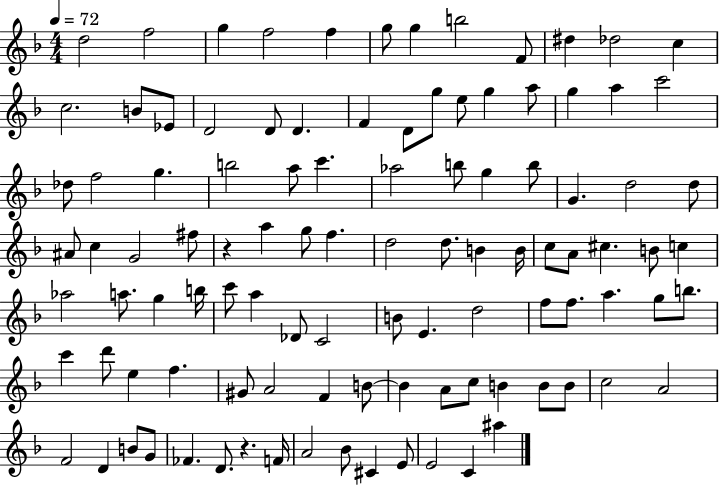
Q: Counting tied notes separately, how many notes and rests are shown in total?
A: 104